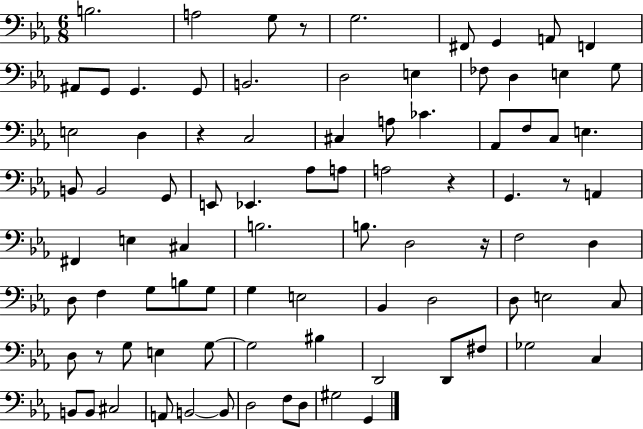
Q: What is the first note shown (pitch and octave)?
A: B3